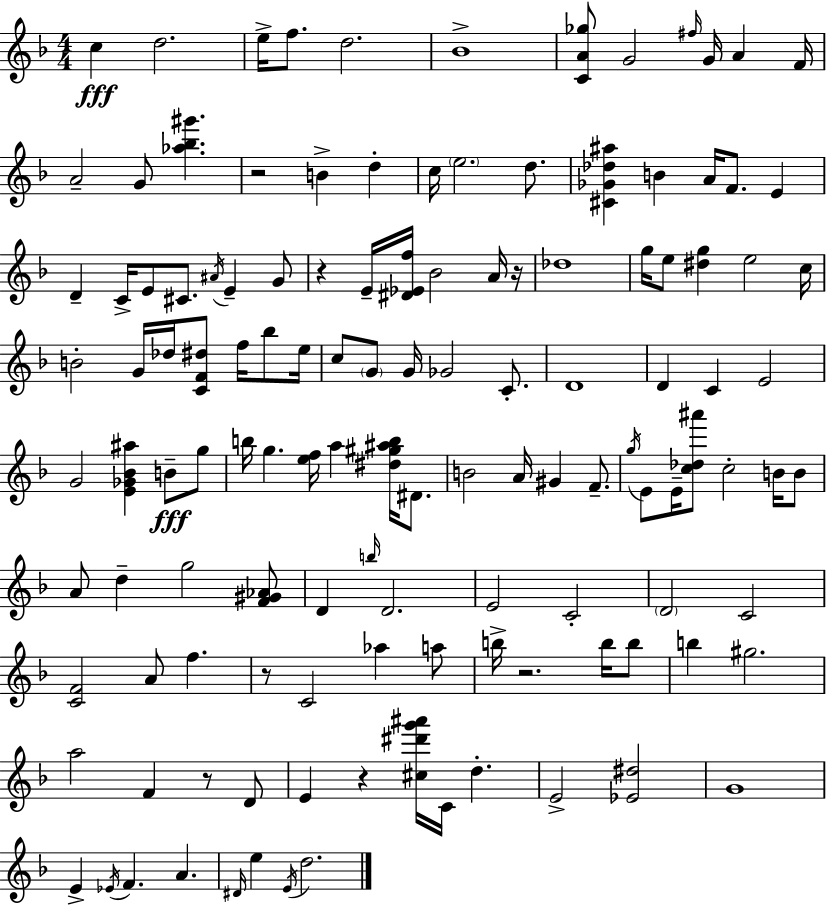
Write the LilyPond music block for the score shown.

{
  \clef treble
  \numericTimeSignature
  \time 4/4
  \key d \minor
  c''4\fff d''2. | e''16-> f''8. d''2. | bes'1-> | <c' a' ges''>8 g'2 \grace { fis''16 } g'16 a'4 f'16 | \break a'2-- g'8 <aes'' bes'' gis'''>4. | r2 b'4-> d''4-. | c''16 \parenthesize e''2. d''8. | <cis' ges' des'' ais''>4 b'4 a'16 f'8. e'4 | \break d'4-- c'16-> e'8 cis'8. \acciaccatura { ais'16 } e'4-- g'8 | r4 e'16-- <dis' ees' f''>16 bes'2 a'16 r16 | des''1 | g''16 e''8 <dis'' g''>4 e''2 c''16 | \break b'2-. g'16 des''16 <c' f' dis''>8 f''16 bes''8 e''16 | c''8 \parenthesize g'8 g'16 ges'2 c'8.-. | d'1 | d'4 c'4 e'2 | \break g'2 <e' ges' bes' ais''>4 b'8--\fff g''8 | b''16 g''4. <e'' f''>16 a''4 <dis'' gis'' ais'' b''>16 dis'8. | b'2 a'16 gis'4 f'8.-- | \acciaccatura { g''16 } e'8 e'16-- <c'' des'' ais'''>8 c''2-. b'16 b'8 | \break a'8 d''4-- g''2 <f' gis' aes'>8 | d'4 \grace { b''16 } d'2. | e'2 c'2-. | \parenthesize d'2 c'2 | \break <c' f'>2 a'8 f''4. | r8 c'2 aes''4 a''8 | b''16-> r2. b''16 b''8 | b''4 gis''2. | \break a''2 f'4 r8 d'8 | e'4 r4 <cis'' dis''' g''' ais'''>16 c'16 d''4.-. | e'2-> <ees' dis''>2 | g'1 | \break e'4-> \acciaccatura { ees'16 } f'4. a'4. | \grace { dis'16 } e''4 \acciaccatura { e'16 } d''2. | \bar "|."
}